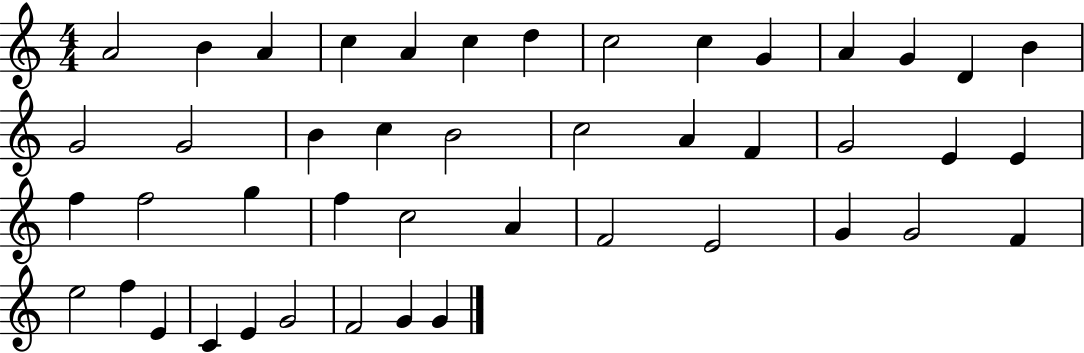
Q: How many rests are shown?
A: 0